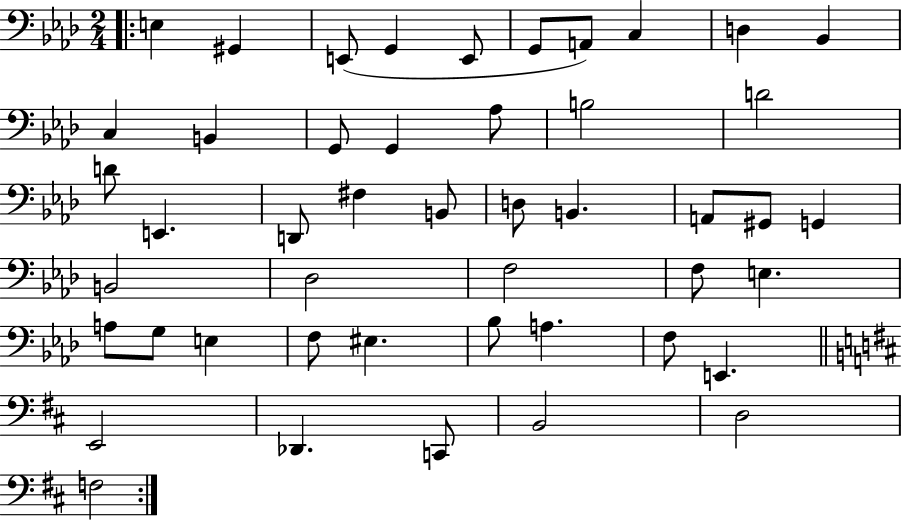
E3/q G#2/q E2/e G2/q E2/e G2/e A2/e C3/q D3/q Bb2/q C3/q B2/q G2/e G2/q Ab3/e B3/h D4/h D4/e E2/q. D2/e F#3/q B2/e D3/e B2/q. A2/e G#2/e G2/q B2/h Db3/h F3/h F3/e E3/q. A3/e G3/e E3/q F3/e E#3/q. Bb3/e A3/q. F3/e E2/q. E2/h Db2/q. C2/e B2/h D3/h F3/h